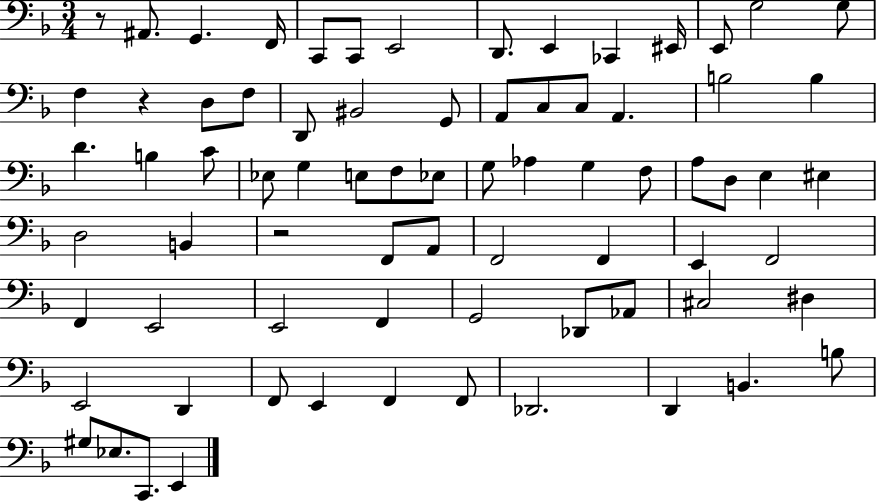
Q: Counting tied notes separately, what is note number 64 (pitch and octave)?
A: F2